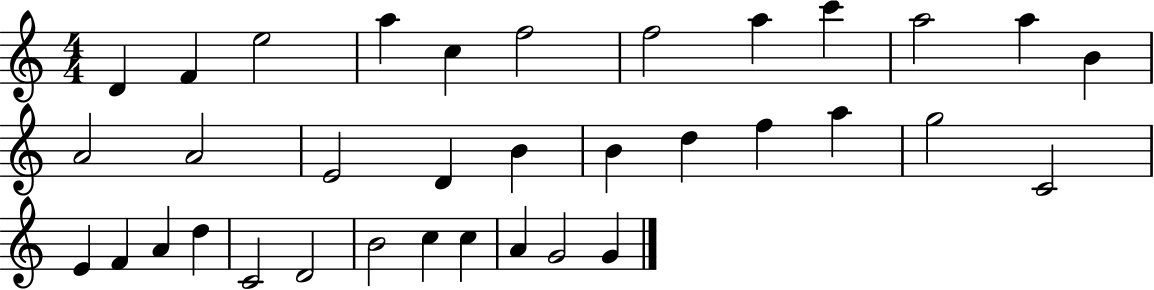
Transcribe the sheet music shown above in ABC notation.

X:1
T:
M:4/4
L:1/8
K:C
D2 F2 e4 | a2 c2 f4 | f4 a2 c'2 | a4 a2 B2 |
A4 A4 | E4 D2 B2 | B2 d2 f2 a2 | g4 C4 |
E2 F2 A2 d2 | C4 D4 | B4 c2 c2 | A2 G4 G2 |]